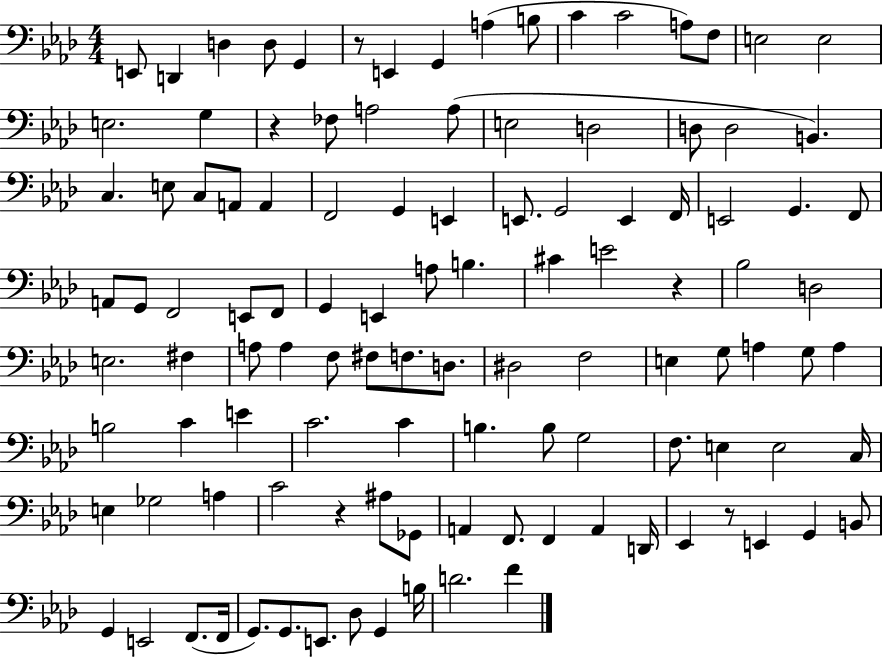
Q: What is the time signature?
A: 4/4